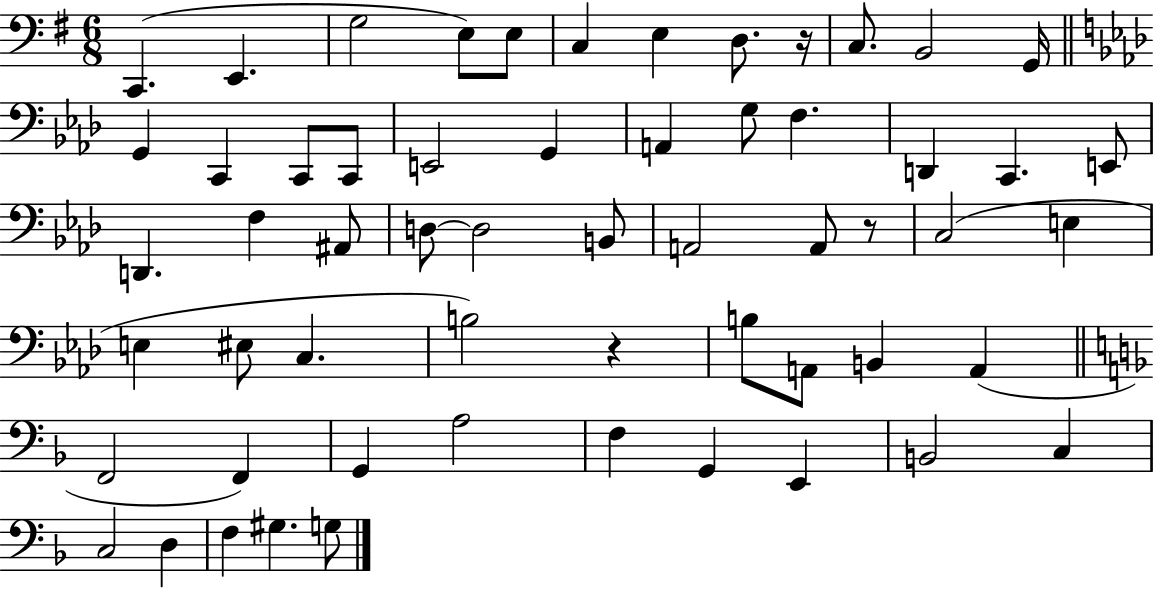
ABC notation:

X:1
T:
M:6/8
L:1/8
K:G clef=bass
(C,,3 E,,3 | G,4 E,) E, | C,2 E,2 D,3/2 z/2 | C,3/2 B,,4 G,,/2 ||
K:Ab clef=bass
G,,2 C,,2 C,, C,, | =E,,4 G,,2 | =A,,2 G, F,3 | =D,,2 C,,3 =E,, |
=D,,3 F,2 ^A,, | =D,- =D,4 =B,, | =A,,4 =A,, z | (C,4 =E,2 |
=E,2 ^E, C,3 | =B,4) z2 | =B, =A,, =B,,2 (=A,,2 ||
K:F clef=bass
F,,4 F,,2) | G,,2 A,4 | F,2 G,,2 E,,2 | =B,,4 C,2 |
C,4 D,2 | F,2 ^G,3 =G, |]